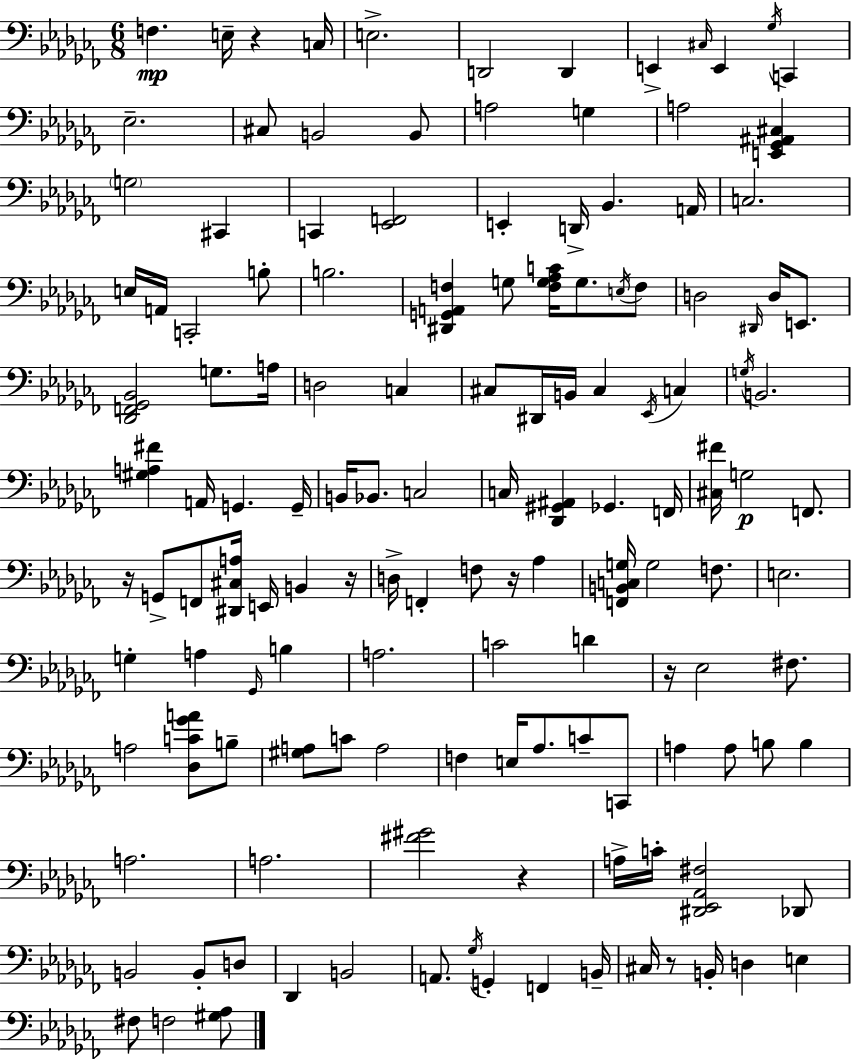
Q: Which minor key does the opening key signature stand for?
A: Ab minor